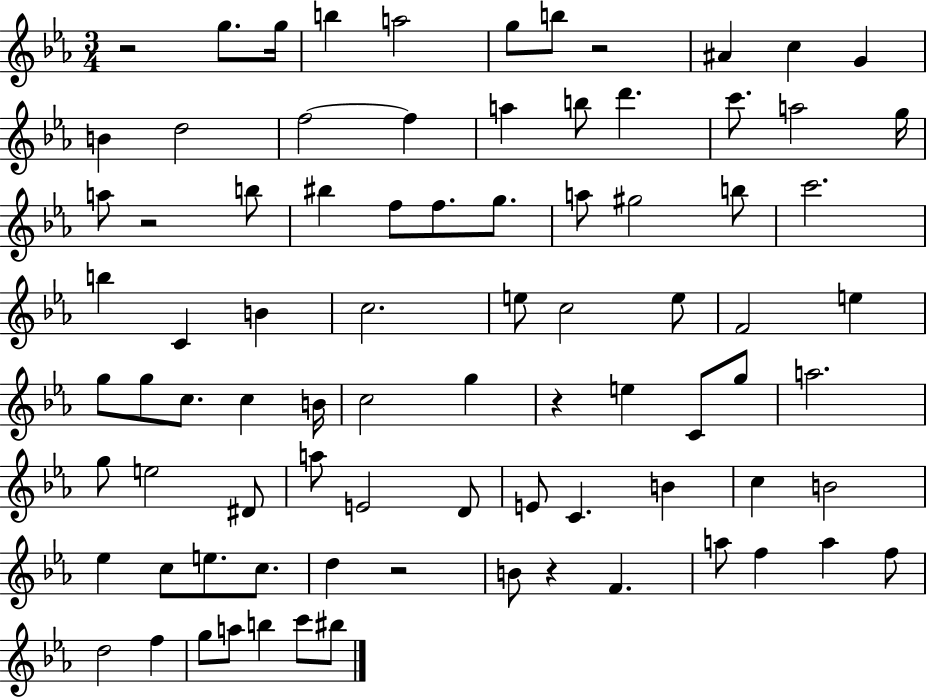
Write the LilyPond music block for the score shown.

{
  \clef treble
  \numericTimeSignature
  \time 3/4
  \key ees \major
  r2 g''8. g''16 | b''4 a''2 | g''8 b''8 r2 | ais'4 c''4 g'4 | \break b'4 d''2 | f''2~ f''4 | a''4 b''8 d'''4. | c'''8. a''2 g''16 | \break a''8 r2 b''8 | bis''4 f''8 f''8. g''8. | a''8 gis''2 b''8 | c'''2. | \break b''4 c'4 b'4 | c''2. | e''8 c''2 e''8 | f'2 e''4 | \break g''8 g''8 c''8. c''4 b'16 | c''2 g''4 | r4 e''4 c'8 g''8 | a''2. | \break g''8 e''2 dis'8 | a''8 e'2 d'8 | e'8 c'4. b'4 | c''4 b'2 | \break ees''4 c''8 e''8. c''8. | d''4 r2 | b'8 r4 f'4. | a''8 f''4 a''4 f''8 | \break d''2 f''4 | g''8 a''8 b''4 c'''8 bis''8 | \bar "|."
}